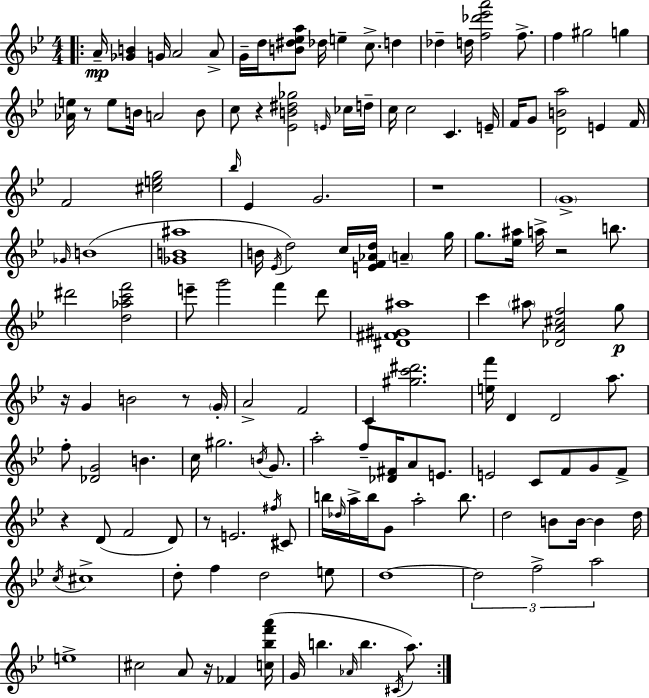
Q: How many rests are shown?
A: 9